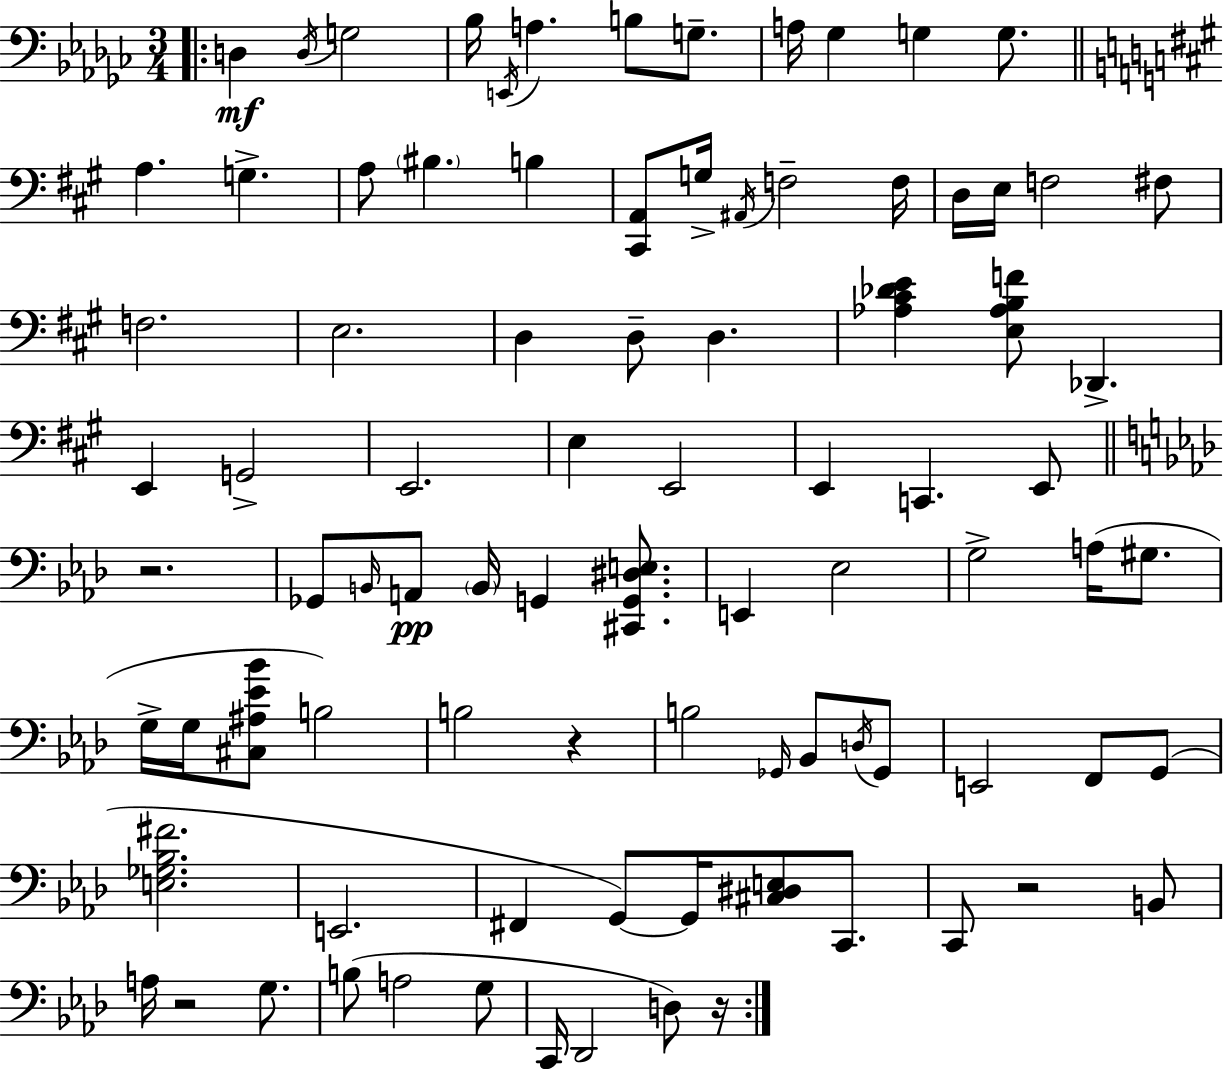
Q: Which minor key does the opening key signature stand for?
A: Eb minor